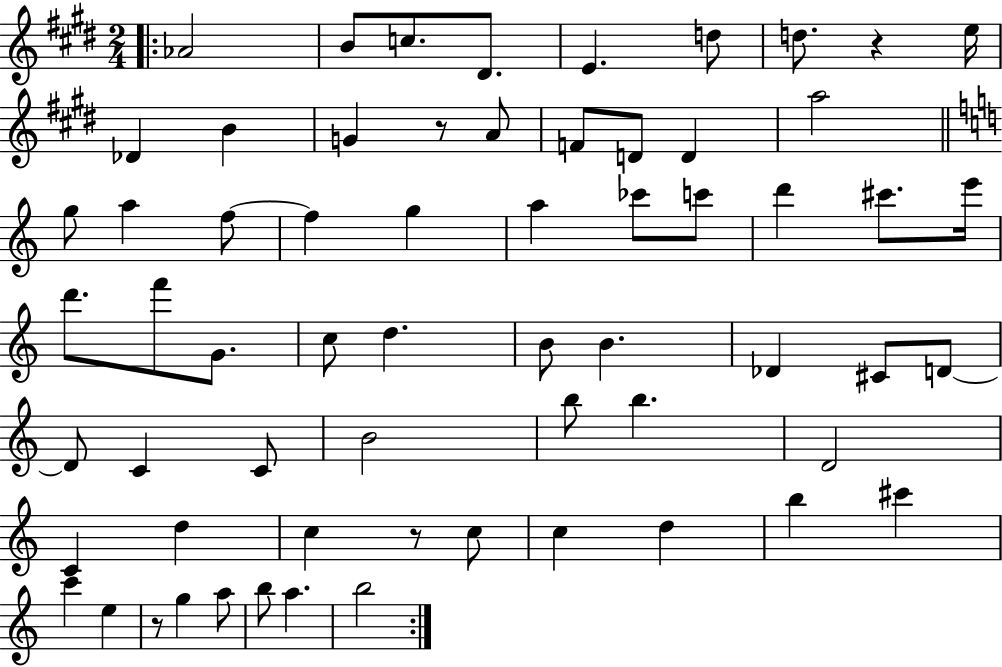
Ab4/h B4/e C5/e. D#4/e. E4/q. D5/e D5/e. R/q E5/s Db4/q B4/q G4/q R/e A4/e F4/e D4/e D4/q A5/h G5/e A5/q F5/e F5/q G5/q A5/q Cb6/e C6/e D6/q C#6/e. E6/s D6/e. F6/e G4/e. C5/e D5/q. B4/e B4/q. Db4/q C#4/e D4/e D4/e C4/q C4/e B4/h B5/e B5/q. D4/h C4/q D5/q C5/q R/e C5/e C5/q D5/q B5/q C#6/q C6/q E5/q R/e G5/q A5/e B5/e A5/q. B5/h